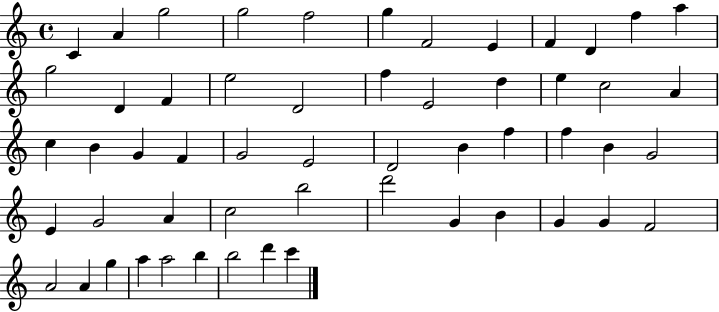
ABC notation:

X:1
T:
M:C
L:1/8
K:C
C2 A2 g4 | g4 f4 | g2 F4 E2 | F2 D2 f2 a2 |
g4 D2 F2 | e4 D4 | f2 E4 d2 | e2 c4 A2 |
c2 B2 G2 F2 | G4 E4 | D4 B2 f2 | f2 B2 G4 |
E2 G4 A2 | c4 b4 | d'4 G2 B2 | G2 G2 F4 |
A4 A2 g2 | a2 a4 b2 | b4 d'2 c'2 |]